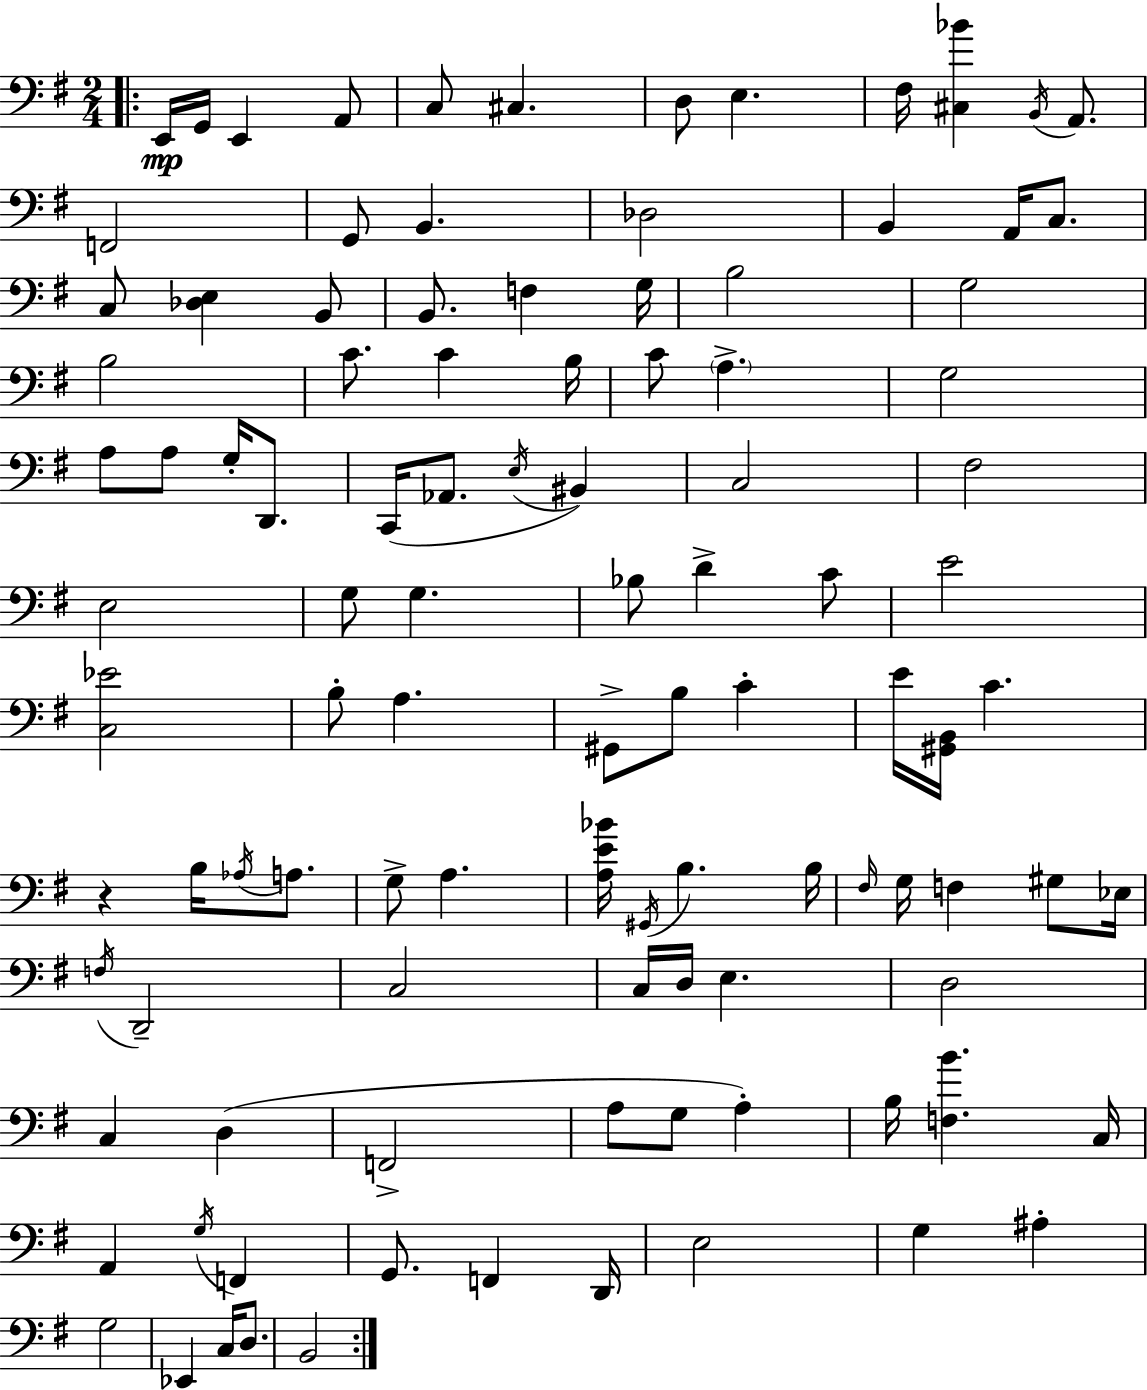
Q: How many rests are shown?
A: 1